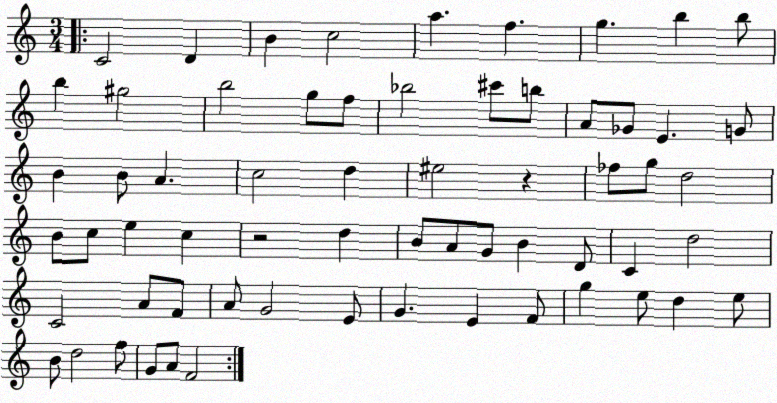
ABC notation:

X:1
T:
M:3/4
L:1/8
K:C
|: C4 D2 | B2 c4 | a3 f3 | g3 b2 b |
b2 ^g4 | b4 g f | _b4 ^c' =b | A _G E3 =G |
B2 B A3 | c4 d2 | ^e4 z2 | _f g d4 |
B c e2 c2 | z4 d2 | B A G B2 D | C2 d4 |
C4 A F | A G4 E | G3 E2 F | g2 e d2 e |
B d4 f | G A F4 :|